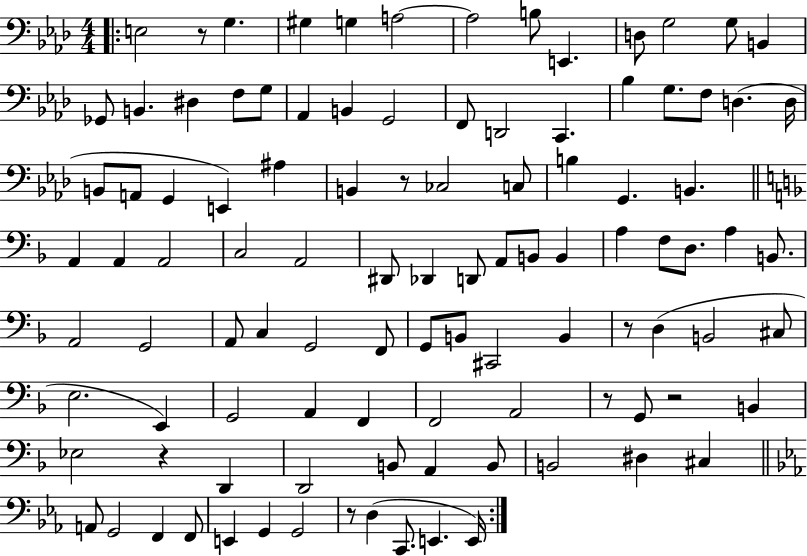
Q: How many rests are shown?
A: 7